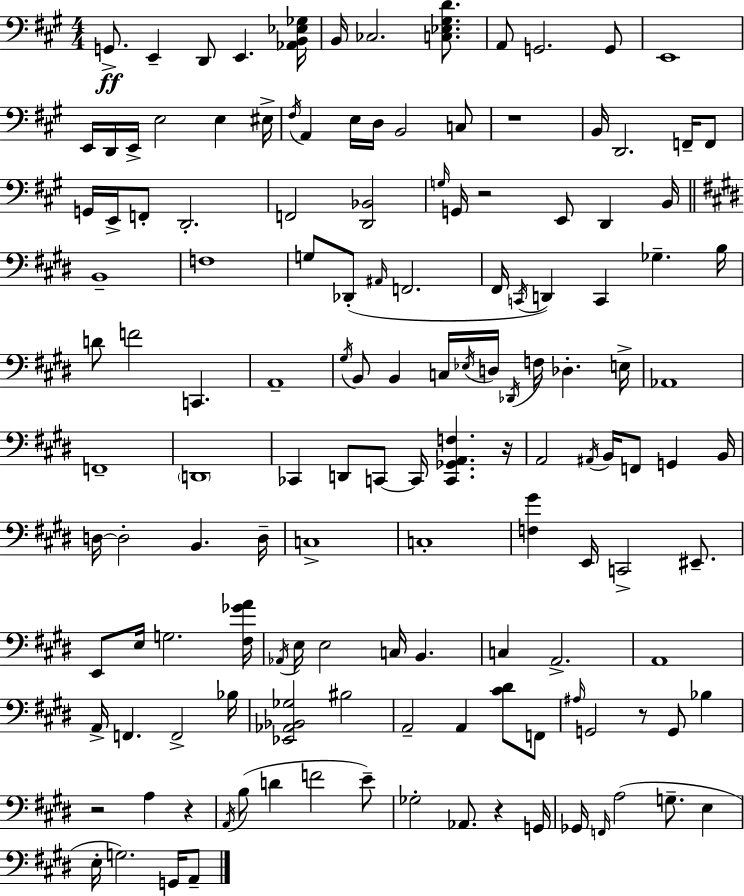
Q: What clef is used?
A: bass